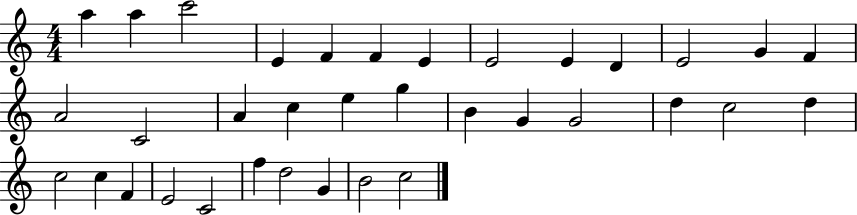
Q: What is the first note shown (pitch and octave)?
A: A5